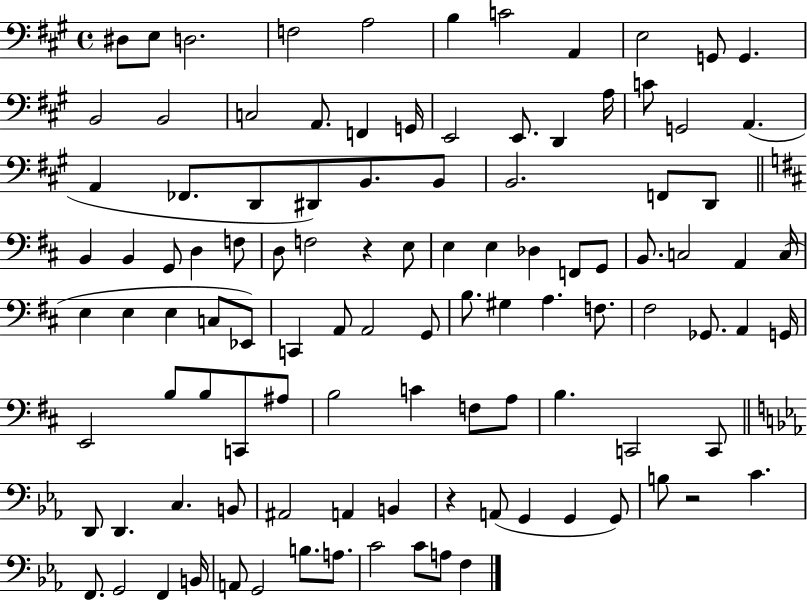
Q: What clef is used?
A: bass